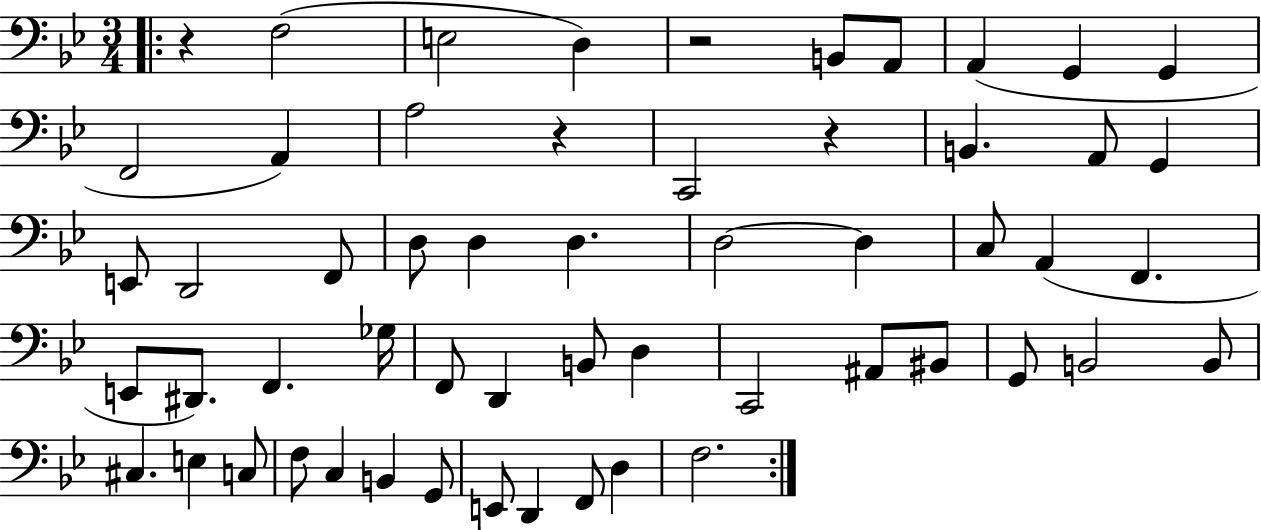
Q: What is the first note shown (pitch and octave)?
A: F3